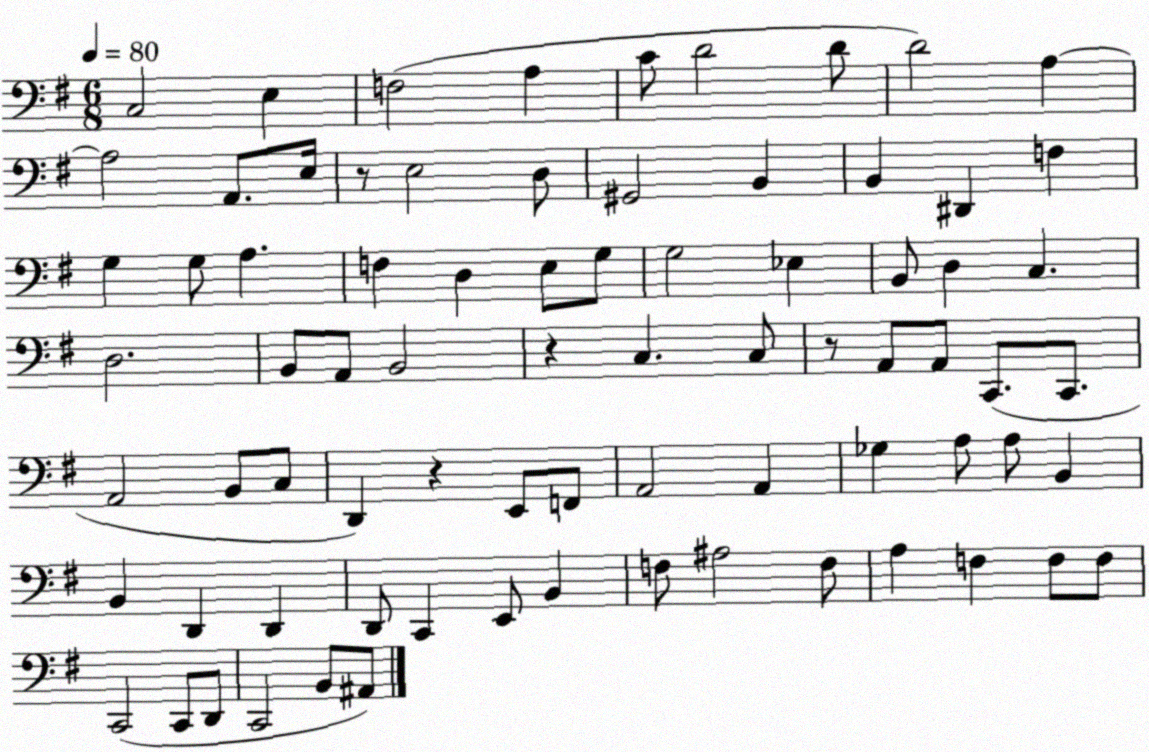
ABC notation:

X:1
T:
M:6/8
L:1/8
Q:1/4=80
K:G clef=bass
C,4 E,2 | (=F,4 A,2 | C D4 D | D4) A,2- |
A,4 A,,3/2 E,/2 | z E,4 D, | ^G,,4 B,,2 | B,,2 ^D,,2 =F,2 |
G,2 G, A,3 | =F,2 D,2 E, G, | G,4 _E,2 | B,, D,2 C,3 |
D,6 | B,, A,, B,,4 | z2 C,3 C, | z A,, A,, (C,,3/2 C,,3/2 |
A,,4 B,, C, | D,,2) z2 E,, =F,, | A,,4 A,,2 | _G,2 A, A, B,,2 |
B,,2 D,,2 D,,2 | D,, C,,2 E,, B,,2 | =F, ^A,4 =F, | A,2 =F,2 =F, =F, |
(C,,4 C,, D,, | C,,4 B,, ^A,,) |]